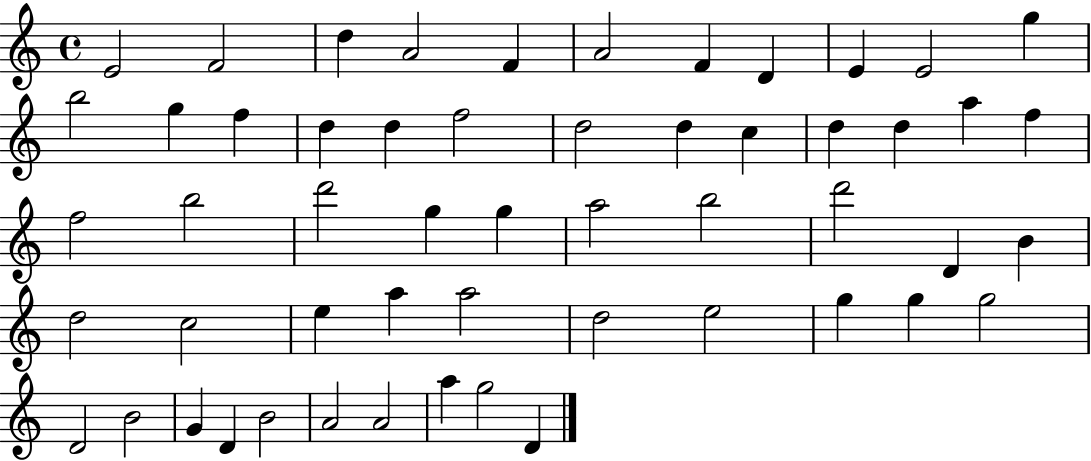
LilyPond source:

{
  \clef treble
  \time 4/4
  \defaultTimeSignature
  \key c \major
  e'2 f'2 | d''4 a'2 f'4 | a'2 f'4 d'4 | e'4 e'2 g''4 | \break b''2 g''4 f''4 | d''4 d''4 f''2 | d''2 d''4 c''4 | d''4 d''4 a''4 f''4 | \break f''2 b''2 | d'''2 g''4 g''4 | a''2 b''2 | d'''2 d'4 b'4 | \break d''2 c''2 | e''4 a''4 a''2 | d''2 e''2 | g''4 g''4 g''2 | \break d'2 b'2 | g'4 d'4 b'2 | a'2 a'2 | a''4 g''2 d'4 | \break \bar "|."
}